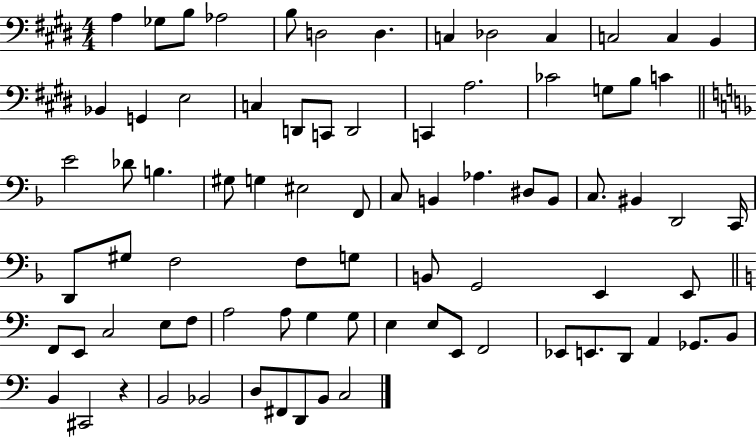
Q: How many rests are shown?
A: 1